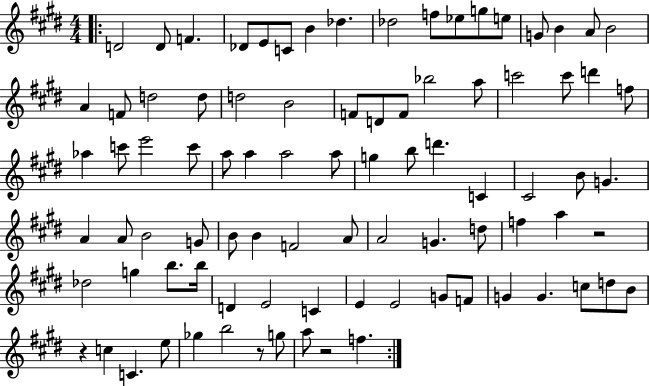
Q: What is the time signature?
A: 4/4